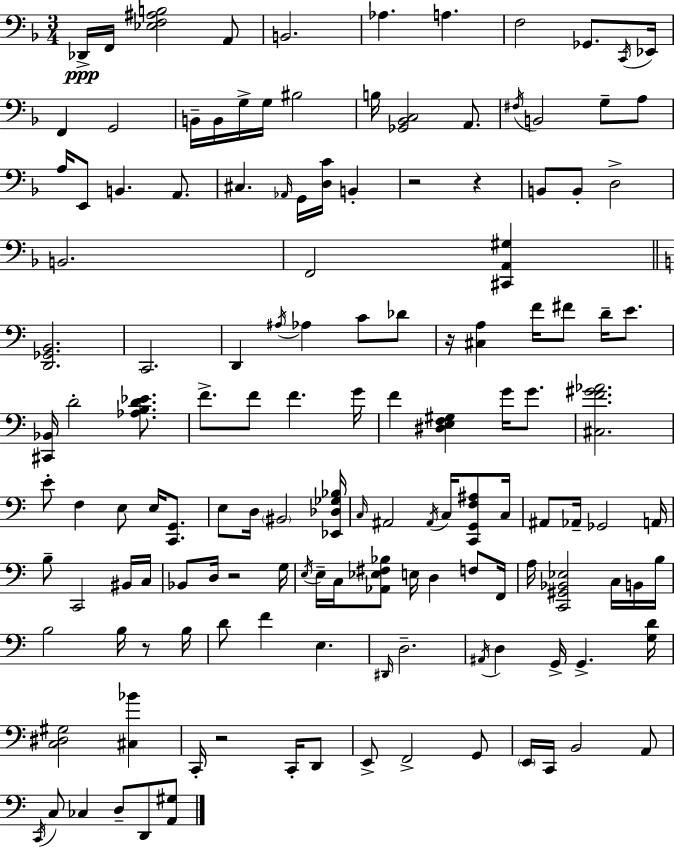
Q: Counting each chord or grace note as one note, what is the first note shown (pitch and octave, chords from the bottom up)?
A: Db2